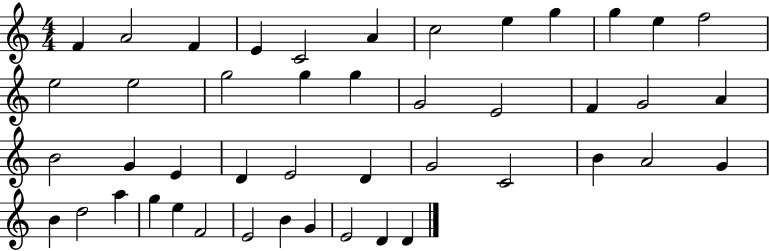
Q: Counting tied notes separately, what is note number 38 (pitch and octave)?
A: E5